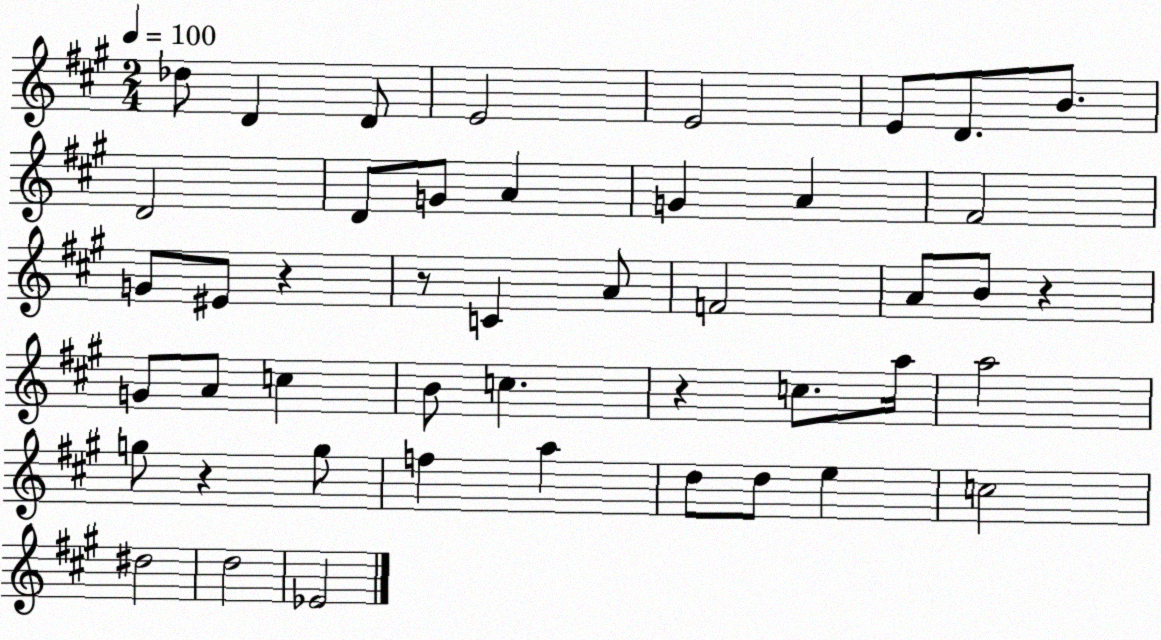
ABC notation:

X:1
T:
M:2/4
L:1/8
Q:1/4=100
K:A
_d =D2 =D | E4 | E4 | E D3/2 B3/2 |
D4 | D =G A2 | =G2 A2 | F4 |
=G ^E z2 | z =C2 A | =F4 | A B z2 |
=G A =c2 | B =c3 | z2 =c3/2 a/2 | a4 |
=g z2 =g | =f2 a2 | d d e2 | =c4 |
^d4 | d4 | _E4 |]